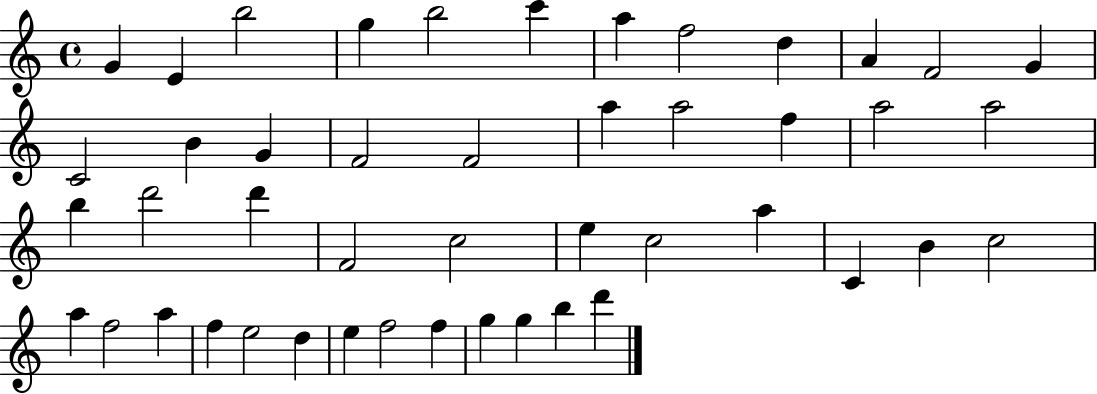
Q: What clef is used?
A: treble